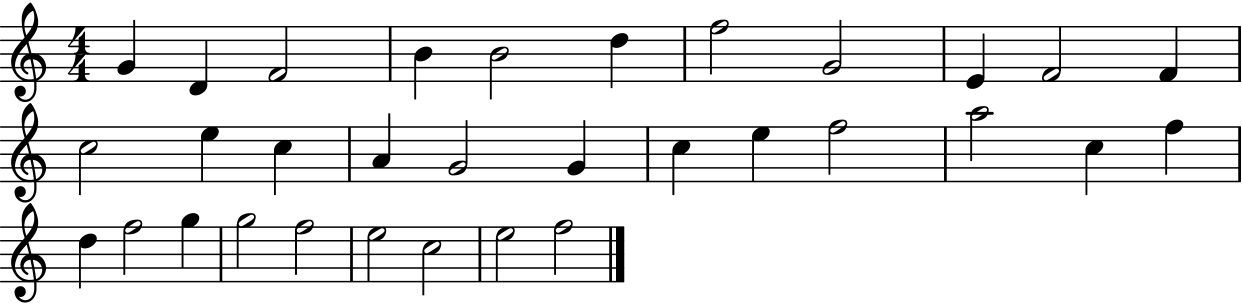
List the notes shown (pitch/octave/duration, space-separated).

G4/q D4/q F4/h B4/q B4/h D5/q F5/h G4/h E4/q F4/h F4/q C5/h E5/q C5/q A4/q G4/h G4/q C5/q E5/q F5/h A5/h C5/q F5/q D5/q F5/h G5/q G5/h F5/h E5/h C5/h E5/h F5/h